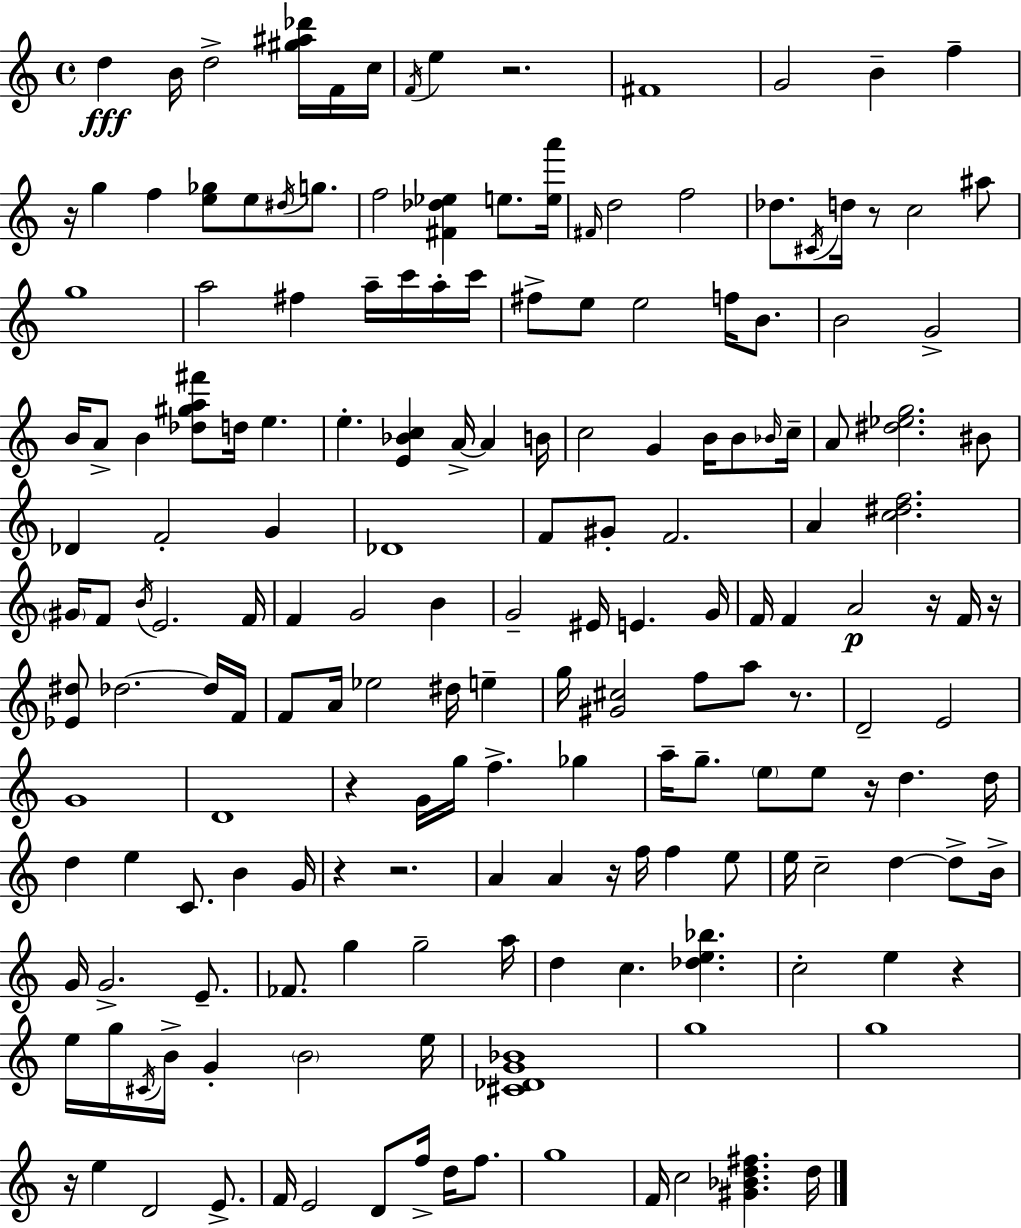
X:1
T:
M:C
L:1/8
K:Am
!fff!d2 B/2 !accent!d4 [^g^a_d']/2 F/2 c/2 | {/F/2} e2 z6 | ^F8 | G4 !tenuto!B2 !tenuto!f2 |
z/2 g2 f2 [e_g] e {/^d/2} =g3/2 | f4 [^F_d_e]2 =e3/2 [=ea']/2 | {^F/2} d4 =f4 | _d3/2 {/^C/2} =d/2 z =c4 ^a |
g8 | a4 ^f2 !tenuto!a/2 c'/2 .a/2 c'/2 | !accent!^f e e4 =f/2 B3/2 | B4 !accent!G4 |
B/2 !accent!A B2 [_d^ga^f'] =d/2 e3 | .e3 [E_Bc]2 !accent!A/2- A2 =B/2 | c4 G2 B/2 B {_B/2} !tenuto!c/2 | A [^d_eg]6 ^B |
_D2 .F4 G2 | _D8 | F .^G F6 | A2 [c^df]6 |
^G/2 F {/B/2} E6 F/2 | F2 G4 B2 | !tenuto!G4 ^E/2 =E3 G/2 | F/2 F2 !p!A4 z/2 F/2 z/2 |
[_E^d] _d6- _d/2 F/2 | F A/2 _e4 ^d/2 !tenuto!=e2 | g/2 [^G^c]4 f a z3/2 | !tenuto!D4 E4 |
G8 | D8 | z2 G/2 g/2 !accent!f3 _g2 | !tenuto!a/2 !tenuto!g3/2 e e z/2 d3 d/2 |
d2 e2 C3/2 B2 G/2 | z2 z6 | A2 A2 z/2 f/2 f2 e | e/2 !tenuto!c4 d2- !accent!d !accent!B/2 |
G/2 !accent!G6 !tenuto!E3/2 | _F3/2 g2 !tenuto!g4 a/2 | d2 c3 [_de_b]3 | .c4 e2 z2 |
e/2 g/2 {/^C/2} !accent!B/2 .G2 B4 e/2 | [^C_DG_B]8 | g8 | g8 |
z/2 e2 D4 !accent!E3/2 | F/2 E4 D !accent!f/2 d/2 f3/2 | g8 | F/2 c4 [^G_Bd^f]3 d/2 |]